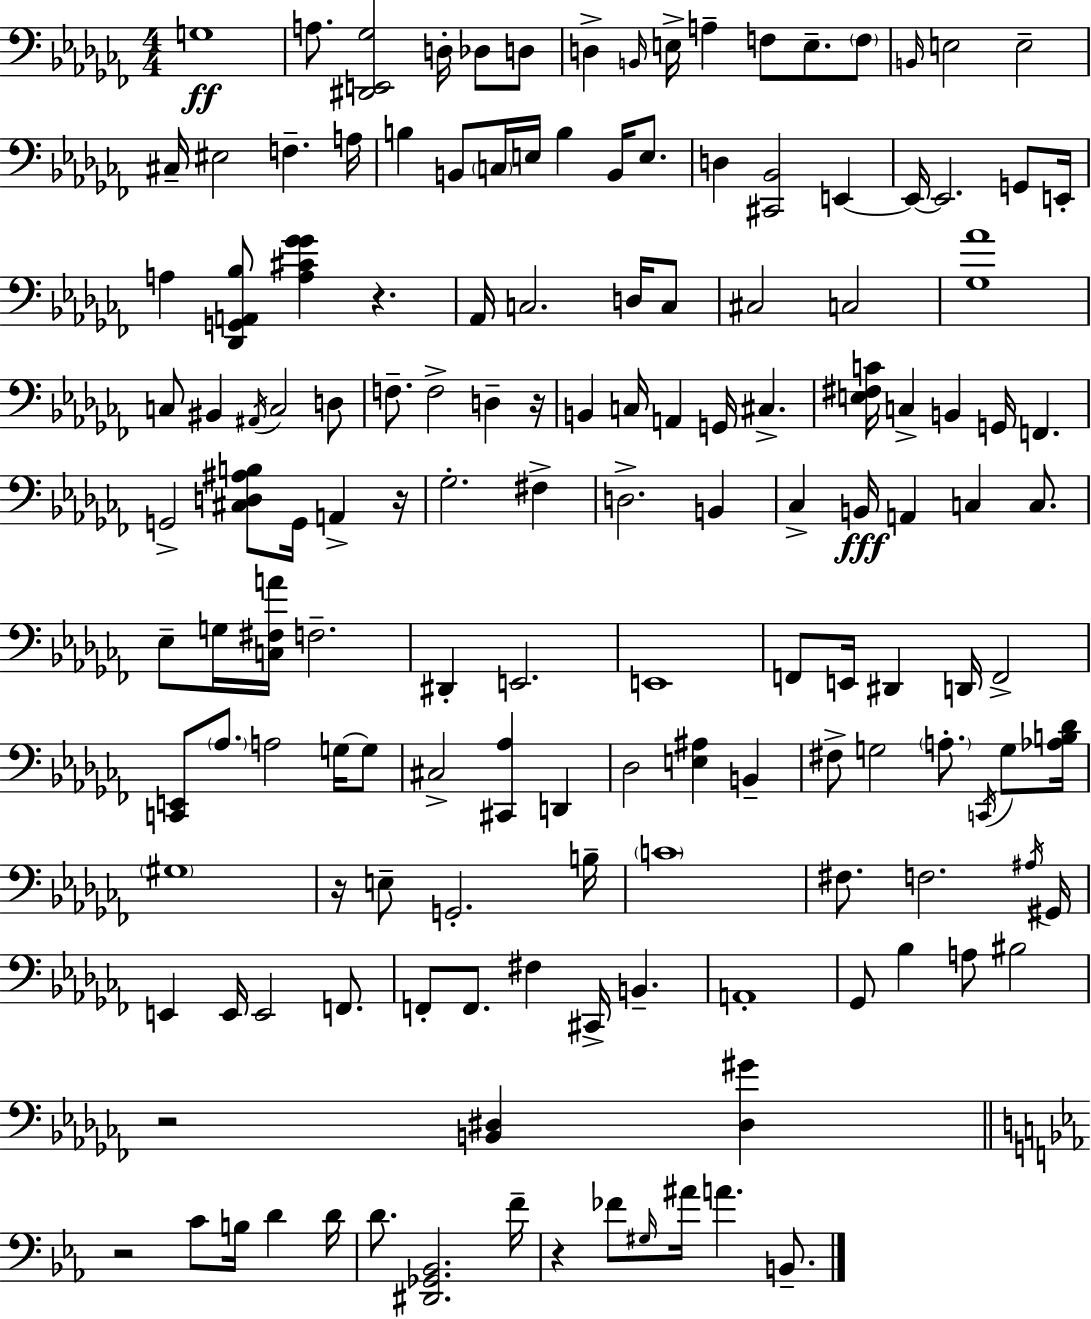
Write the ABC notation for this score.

X:1
T:
M:4/4
L:1/8
K:Abm clef=bass
!ff!=G,8 | =A,3/2 [^D,,=E,,G,]4 .=D,/2 _D, =D, | !accent!=D,2 {=B,,/2} !accent!=E,/2 !tenuto!=A,2 =F, !tenuto!=E,3/2 =F, | {=B,,/2} =E,4 !tenuto!=E,4 |
!tenuto!^C,/2 ^E,4 !tenuto!=F,3 =A,/2 | =B,2 =B,, =C,/2 =E,/2 =B,2 =B,,/2 =E,3/2 | =D,2 [^C,,B,,]4 =E,,2- | =E,,/2- =E,,6 =G,, .=E,,/2 |
=A,2 [D,,=G,,=A,,B,] [=A,^C_G_G]2 z3 | A,,/2 =C,6 =D,/2 =C, | ^C,4 =C,4 | [G,A]8 |
=C, ^B,,2 {/^A,,/2} =C,4 =D, | !tenuto!=F,3/2 !accent!=F,4 !tenuto!=D,2 z/2 | =B,,2 =C,/2 =A,,2 =G,,/2 !accent!^C,3 | [=E,^F,=C]/2 !accent!=C,2 =B,,2 =G,,/2 =F,,3 |
!accent!=G,,4 [^C,=D,^A,=B,] =G,,/2 !accent!=A,,2 z/2 | .G,6 !accent!^F,2 | !accent!=D,6 =B,,2 | !accent!C,2 !fff!=B,,/2 =A,,2 =C,2 =C,3/2 |
!tenuto!E, =G,/2 [=C,^F,=A]/2 !tenuto!=F,6 | .^D,,2 =E,,6 | =E,,8 | =F,, =E,,/2 ^D,,2 =D,,/2 !accent!=F,,4 |
[=C,,=E,,] A,3/2 =A,4 =G,/2- =G, | !accent!^C,4 [^C,,A,]2 =D,,2 | D,4 [=E,^A,]2 !tenuto!=B,,2 | !accent!^F, =G,4 .=A,3/2 {/=C,,/2} =G, [_A,=B,D]/2 |
^G,8 | z/2 !tenuto!=E, .=G,,6 !tenuto!=B,/2 | =C8 | ^F,3/2 =F,6 {/^A,/2} ^G,,/2 |
=E,,2 =E,,/2 =E,,4 =F,,3/2 | .=F,, =F,,3/2 ^F,2 !accent!^C,,/2 !tenuto!=B,,3 | .=A,,8 | G,, B,2 =A, ^B,4 |
z4 [=B,,^D,]2 [^D,^G]2 ||
K:Eb clef=bass
z4 C =B,/2 D2 D/2 | D3/2 [^D,,_G,,B,,]6 !tenuto!F/2 | z2 _F {^G,/2} ^A/2 =A3 !tenuto!=B,,3/2 |]